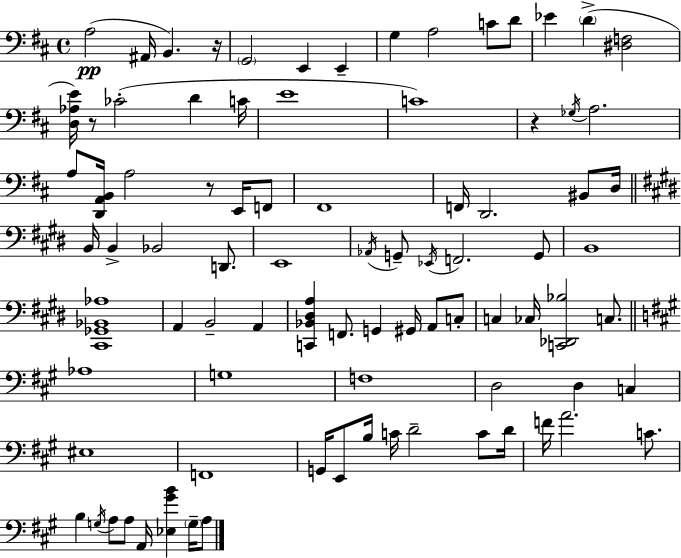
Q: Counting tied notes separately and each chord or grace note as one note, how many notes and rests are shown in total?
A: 86